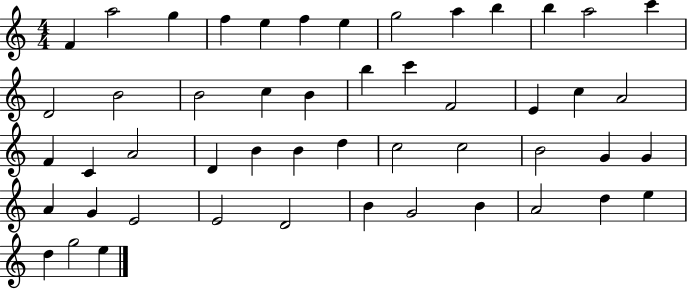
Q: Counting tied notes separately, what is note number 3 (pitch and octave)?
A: G5